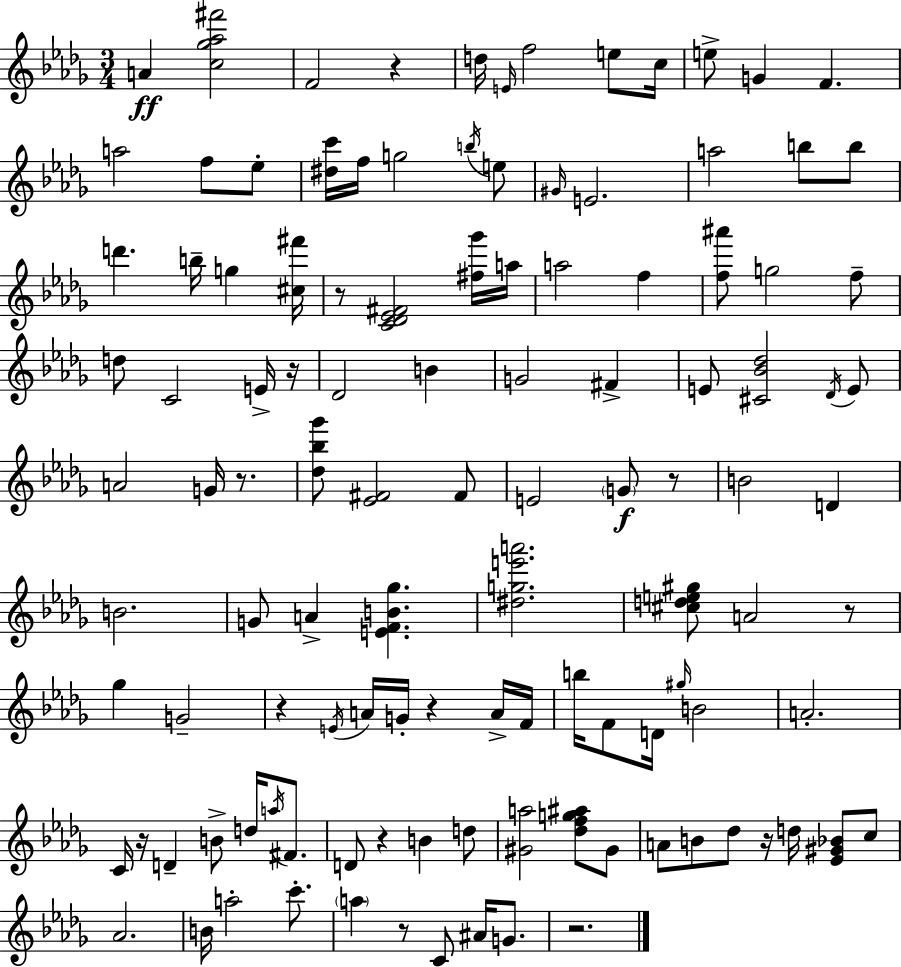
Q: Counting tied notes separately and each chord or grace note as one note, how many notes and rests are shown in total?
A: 115